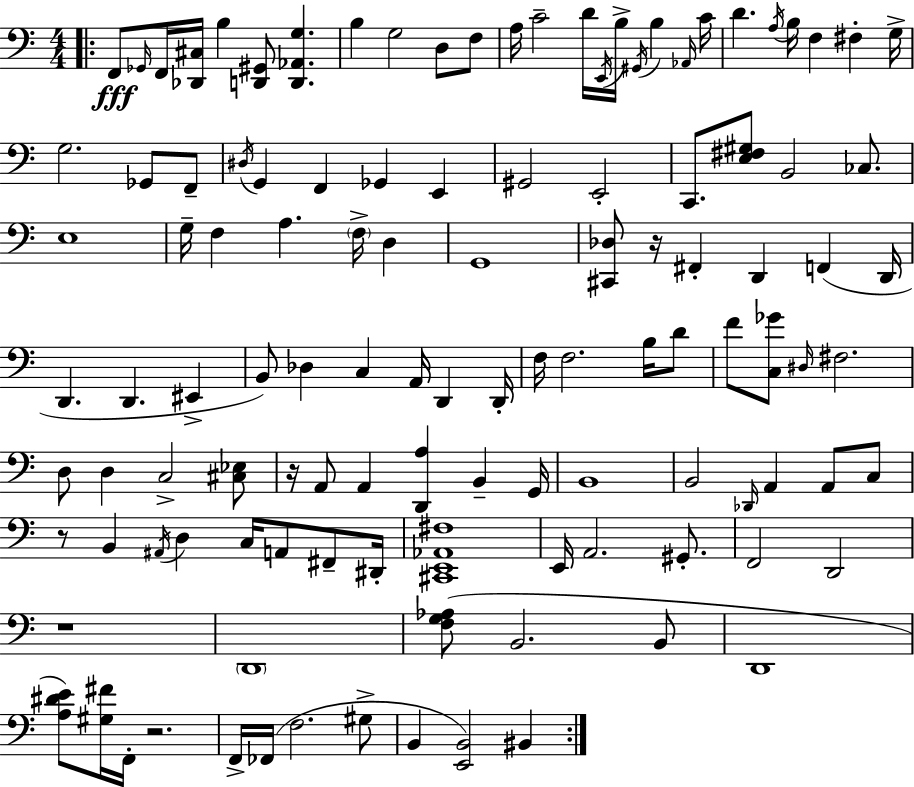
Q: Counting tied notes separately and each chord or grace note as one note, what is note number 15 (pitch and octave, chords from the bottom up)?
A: E2